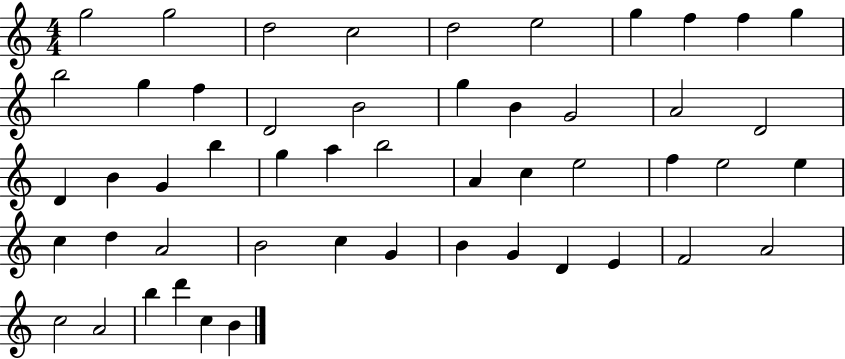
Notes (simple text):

G5/h G5/h D5/h C5/h D5/h E5/h G5/q F5/q F5/q G5/q B5/h G5/q F5/q D4/h B4/h G5/q B4/q G4/h A4/h D4/h D4/q B4/q G4/q B5/q G5/q A5/q B5/h A4/q C5/q E5/h F5/q E5/h E5/q C5/q D5/q A4/h B4/h C5/q G4/q B4/q G4/q D4/q E4/q F4/h A4/h C5/h A4/h B5/q D6/q C5/q B4/q